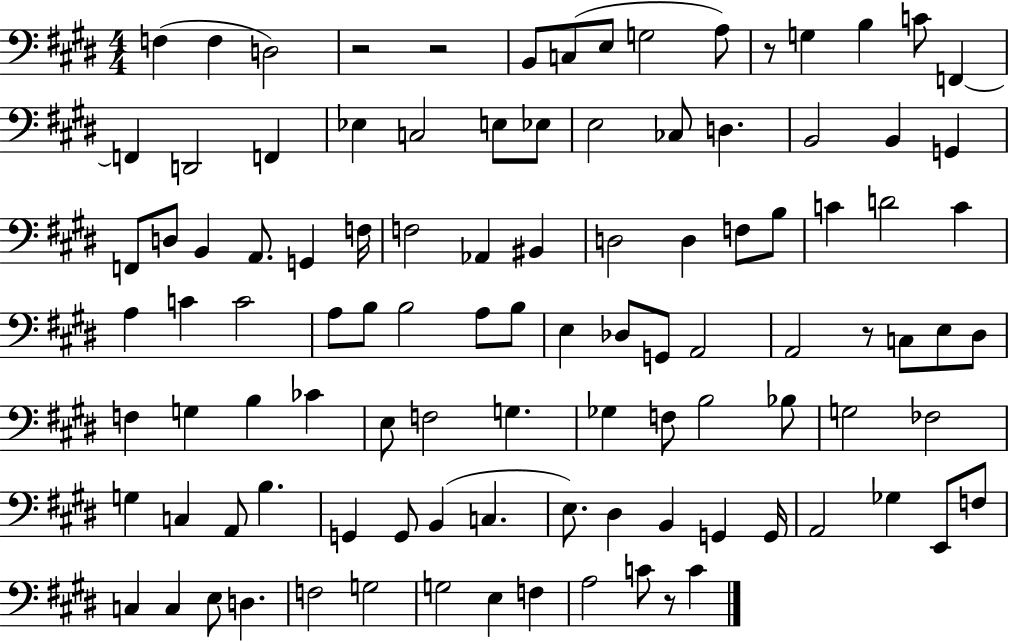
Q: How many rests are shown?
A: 5